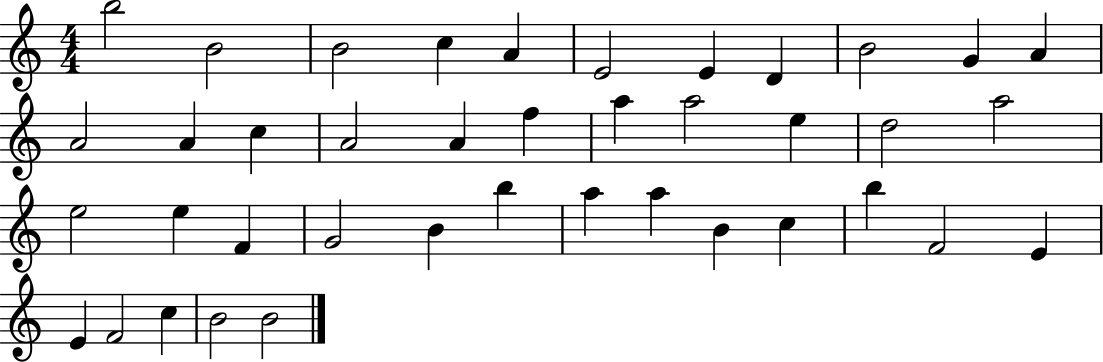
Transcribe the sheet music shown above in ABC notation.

X:1
T:
M:4/4
L:1/8
K:C
b4 B4 | B4 c2 A2 | E4 E2 D2 | B4 G2 A2 |
A4 A2 c2 | A4 A2 f2 | a2 a4 e2 | d4 a4 |
e4 e2 F2 | G4 B2 b2 | a2 a2 B2 c2 | b2 F4 E2 |
E2 F4 c2 | B4 B4 |]